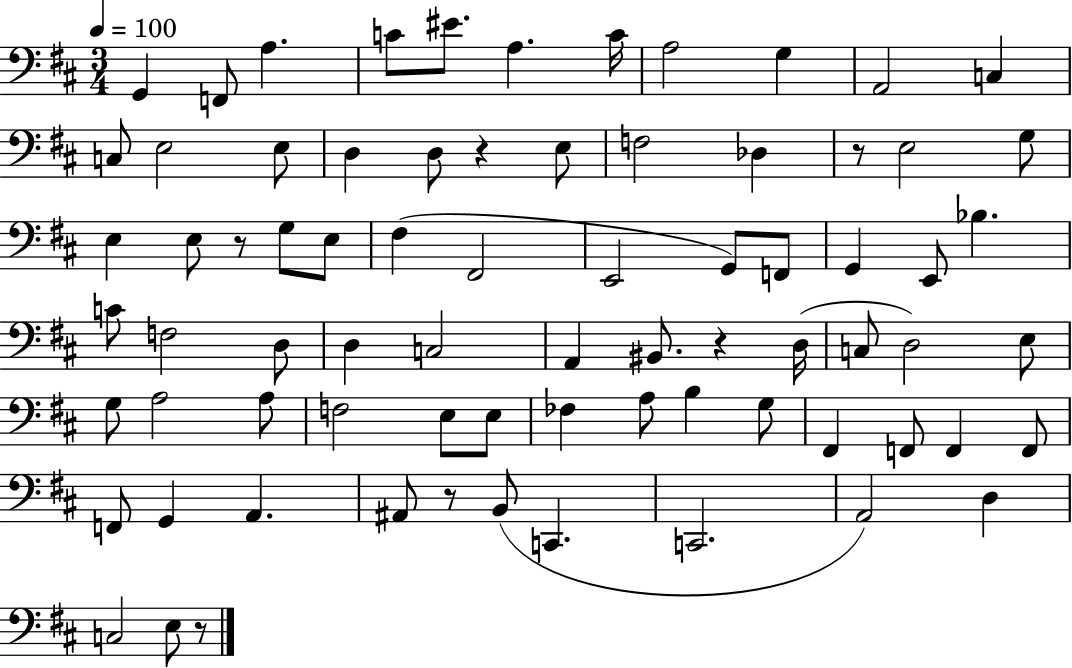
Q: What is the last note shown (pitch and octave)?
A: E3